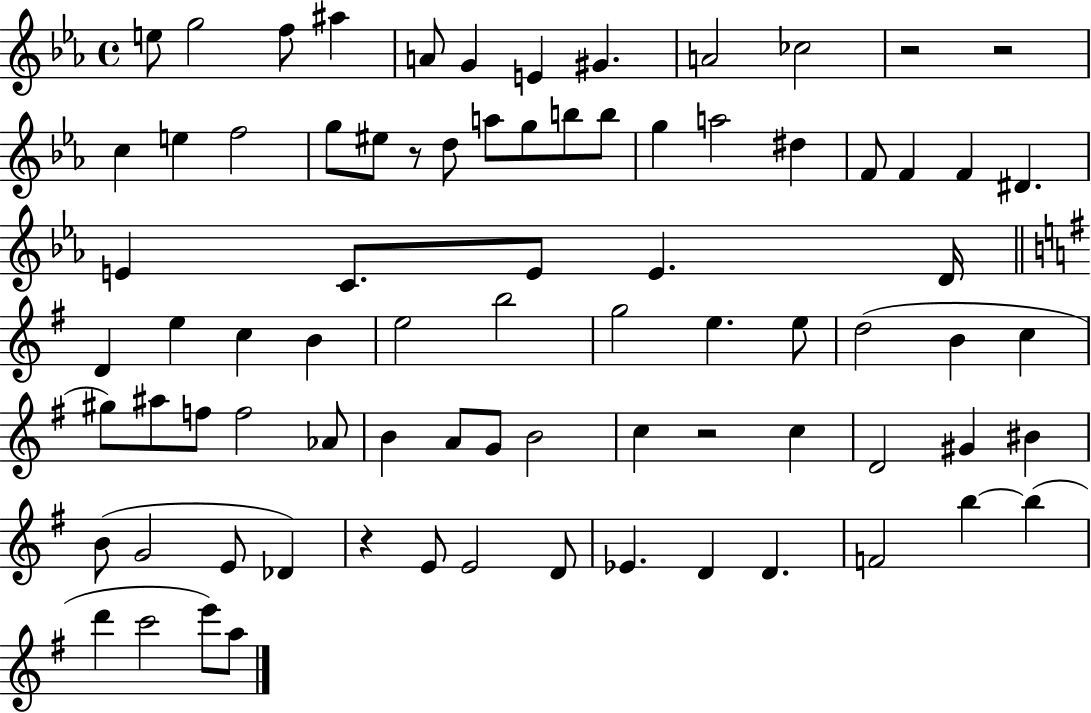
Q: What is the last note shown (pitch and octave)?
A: A5